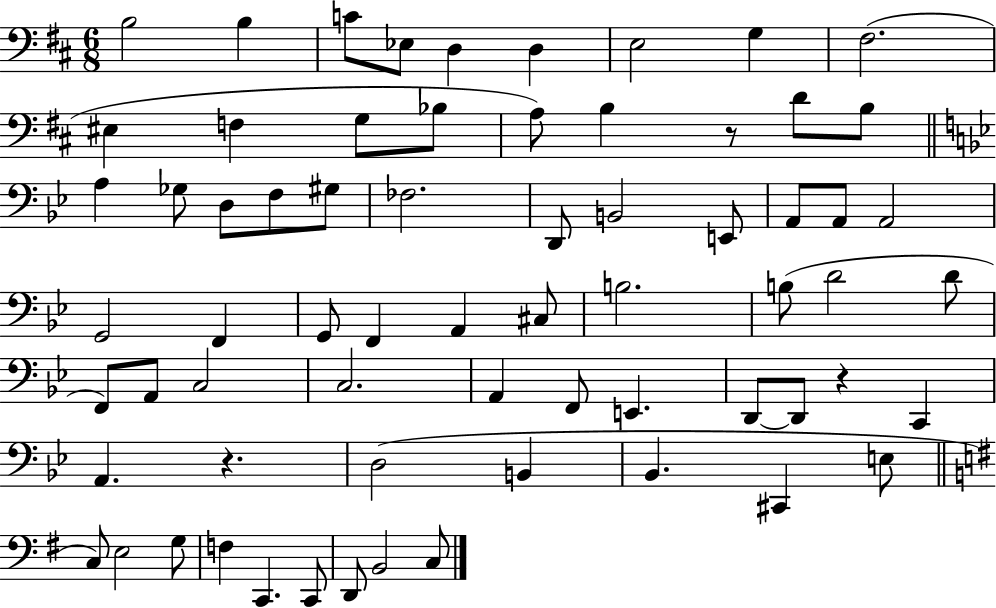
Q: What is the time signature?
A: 6/8